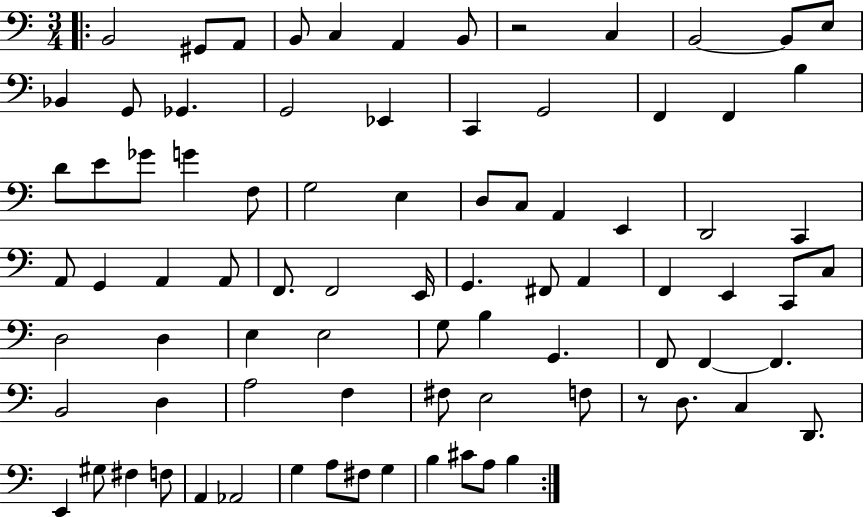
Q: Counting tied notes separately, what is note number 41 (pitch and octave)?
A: E2